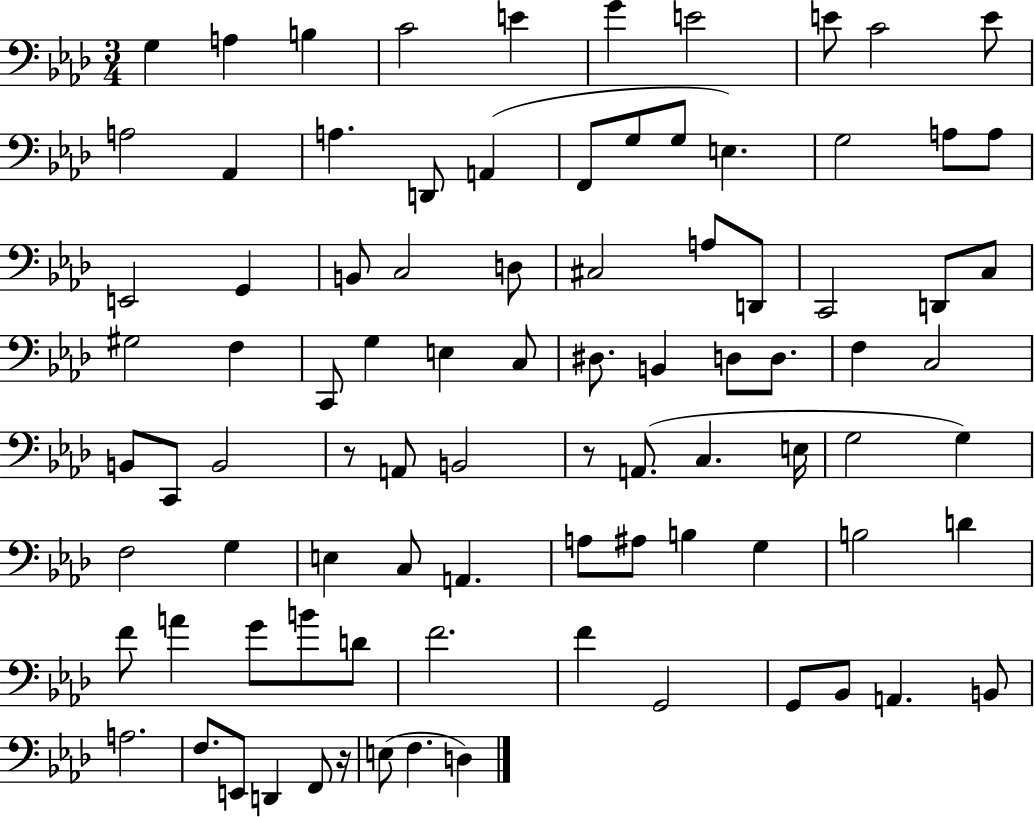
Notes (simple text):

G3/q A3/q B3/q C4/h E4/q G4/q E4/h E4/e C4/h E4/e A3/h Ab2/q A3/q. D2/e A2/q F2/e G3/e G3/e E3/q. G3/h A3/e A3/e E2/h G2/q B2/e C3/h D3/e C#3/h A3/e D2/e C2/h D2/e C3/e G#3/h F3/q C2/e G3/q E3/q C3/e D#3/e. B2/q D3/e D3/e. F3/q C3/h B2/e C2/e B2/h R/e A2/e B2/h R/e A2/e. C3/q. E3/s G3/h G3/q F3/h G3/q E3/q C3/e A2/q. A3/e A#3/e B3/q G3/q B3/h D4/q F4/e A4/q G4/e B4/e D4/e F4/h. F4/q G2/h G2/e Bb2/e A2/q. B2/e A3/h. F3/e. E2/e D2/q F2/e R/s E3/e F3/q. D3/q